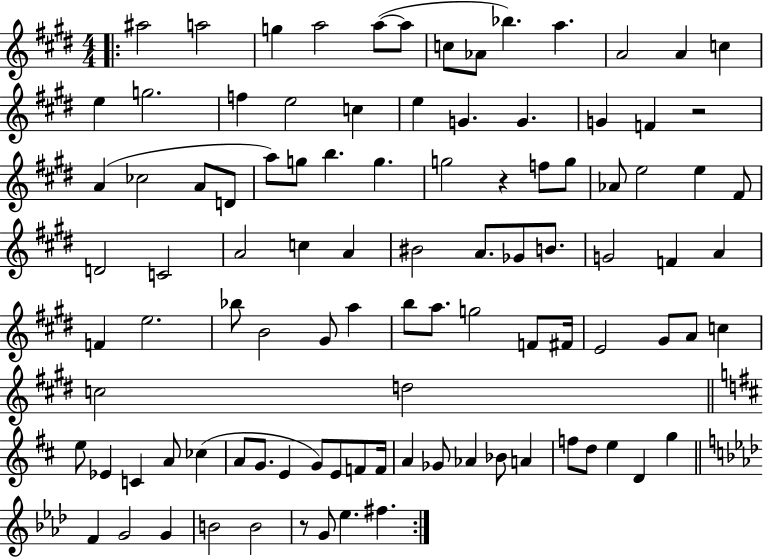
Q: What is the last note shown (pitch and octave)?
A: F#5